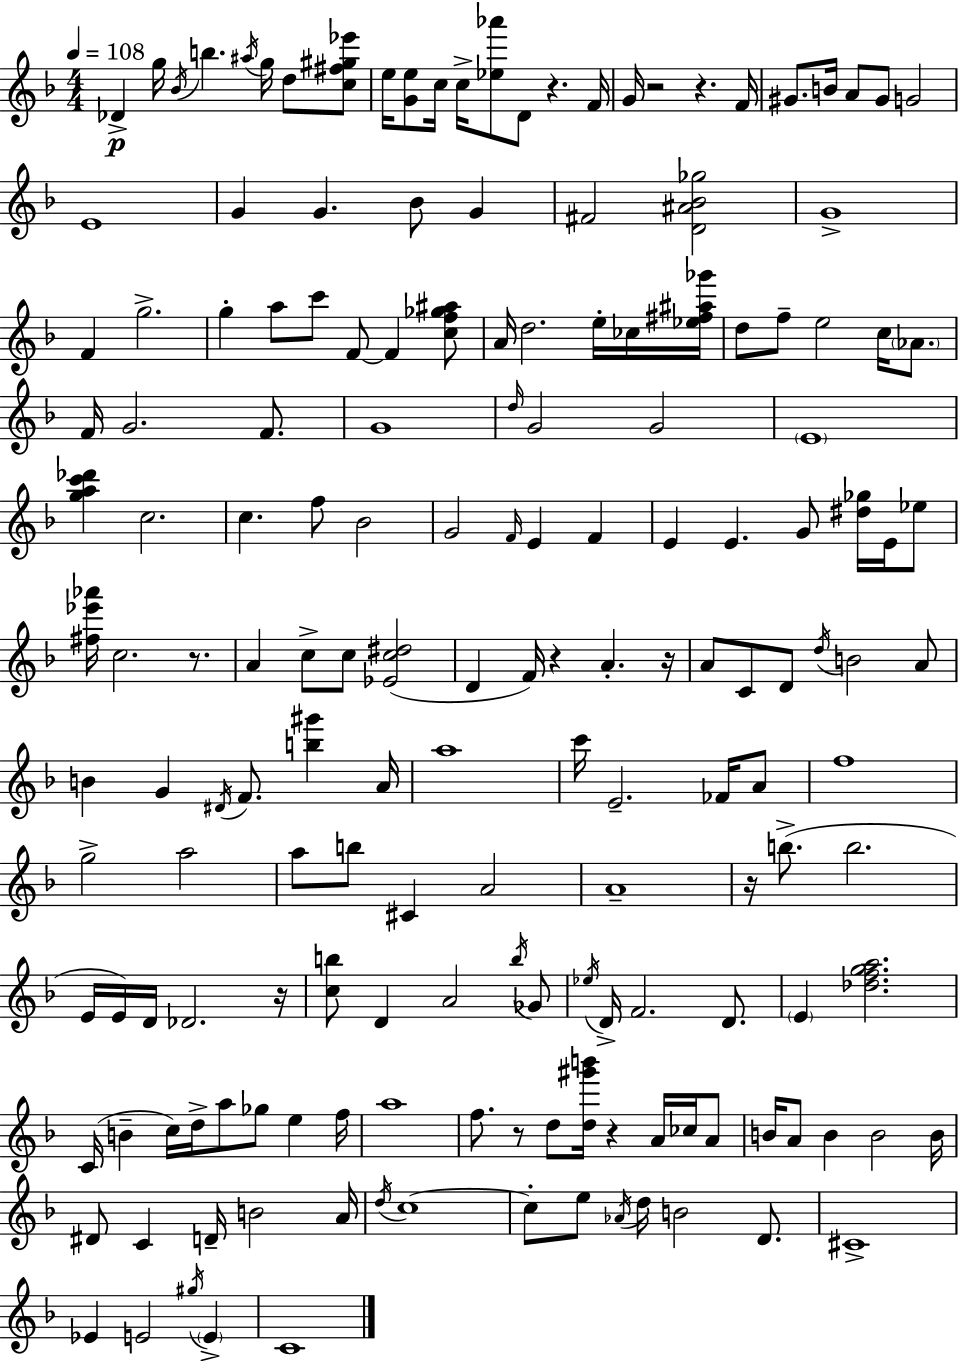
Db4/q G5/s {Bb4/s} B5/q. {A#5/s} G5/s D5/e [C5,F#5,G#5,Eb6]/e E5/s [G4,E5]/e C5/s C5/s [Eb5,Ab6]/e D4/e R/q. F4/s G4/s R/h R/q. F4/s G#4/e. B4/s A4/e G#4/e G4/h E4/w G4/q G4/q. Bb4/e G4/q F#4/h [D4,A#4,Bb4,Gb5]/h G4/w F4/q G5/h. G5/q A5/e C6/e F4/e F4/q [C5,F5,Gb5,A#5]/e A4/s D5/h. E5/s Cb5/s [Eb5,F#5,A#5,Gb6]/s D5/e F5/e E5/h C5/s Ab4/e. F4/s G4/h. F4/e. G4/w {D5/s} G4/h G4/h E4/w [G5,A5,C6,Db6]/q C5/h. C5/q. F5/e Bb4/h G4/h {F4/s} E4/q F4/q E4/q E4/q. G4/e [D#5,Gb5]/s E4/s Eb5/e [F#5,Eb6,Ab6]/s C5/h. R/e. A4/q C5/e C5/e [Eb4,C5,D#5]/h D4/q F4/s R/q A4/q. R/s A4/e C4/e D4/e {D5/s} B4/h A4/e B4/q G4/q {D#4/s} F4/e. [B5,G#6]/q A4/s A5/w C6/s E4/h. Fb4/s A4/e F5/w G5/h A5/h A5/e B5/e C#4/q A4/h A4/w R/s B5/e. B5/h. E4/s E4/s D4/s Db4/h. R/s [C5,B5]/e D4/q A4/h {B5/s} Gb4/e {Eb5/s} D4/s F4/h. D4/e. E4/q [Db5,F5,G5,A5]/h. C4/s B4/q C5/s D5/s A5/e Gb5/e E5/q F5/s A5/w F5/e. R/e D5/e [D5,G#6,B6]/s R/q A4/s Cb5/s A4/e B4/s A4/e B4/q B4/h B4/s D#4/e C4/q D4/s B4/h A4/s {D5/s} C5/w C5/e E5/e {Ab4/s} D5/s B4/h D4/e. C#4/w Eb4/q E4/h {G#5/s} E4/q C4/w